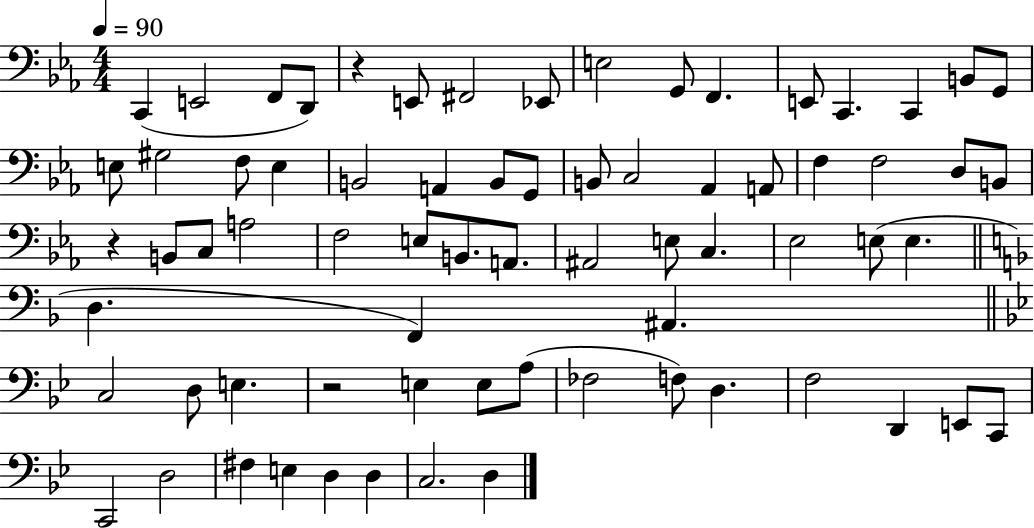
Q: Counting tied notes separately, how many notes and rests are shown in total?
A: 71